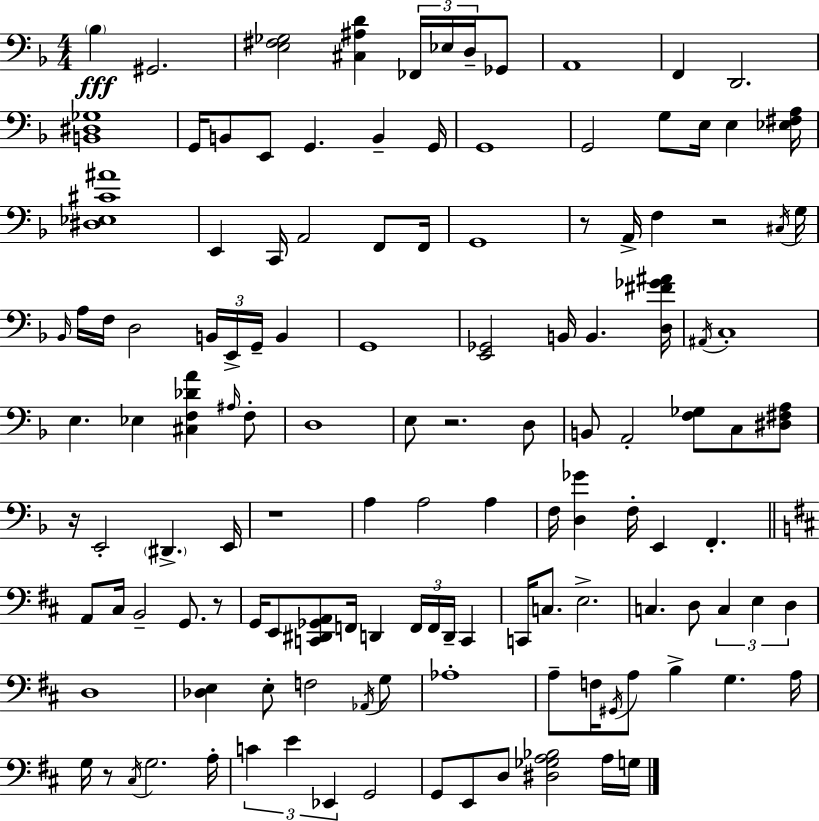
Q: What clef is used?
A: bass